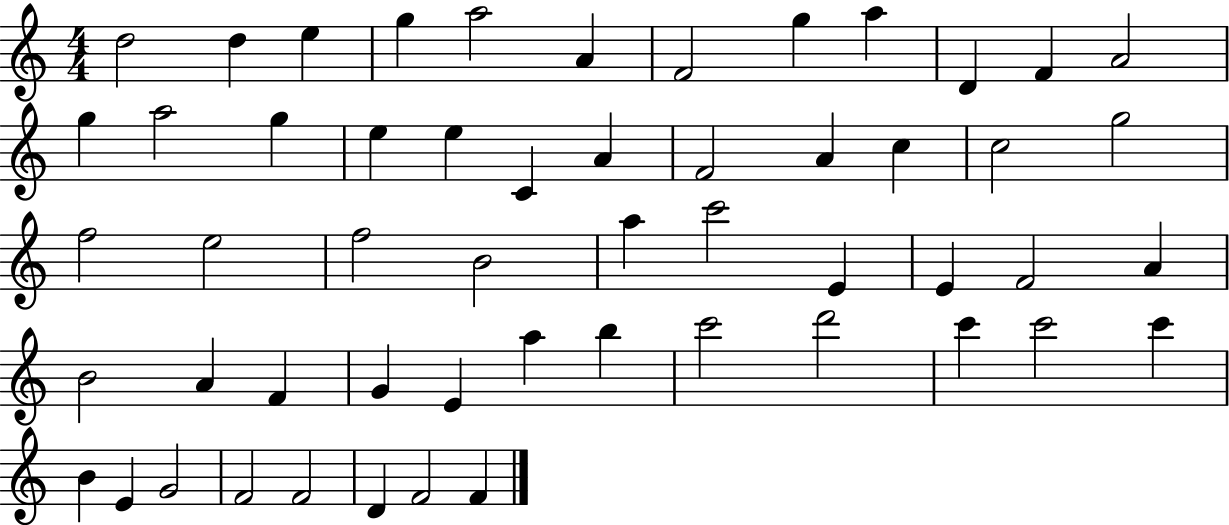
{
  \clef treble
  \numericTimeSignature
  \time 4/4
  \key c \major
  d''2 d''4 e''4 | g''4 a''2 a'4 | f'2 g''4 a''4 | d'4 f'4 a'2 | \break g''4 a''2 g''4 | e''4 e''4 c'4 a'4 | f'2 a'4 c''4 | c''2 g''2 | \break f''2 e''2 | f''2 b'2 | a''4 c'''2 e'4 | e'4 f'2 a'4 | \break b'2 a'4 f'4 | g'4 e'4 a''4 b''4 | c'''2 d'''2 | c'''4 c'''2 c'''4 | \break b'4 e'4 g'2 | f'2 f'2 | d'4 f'2 f'4 | \bar "|."
}